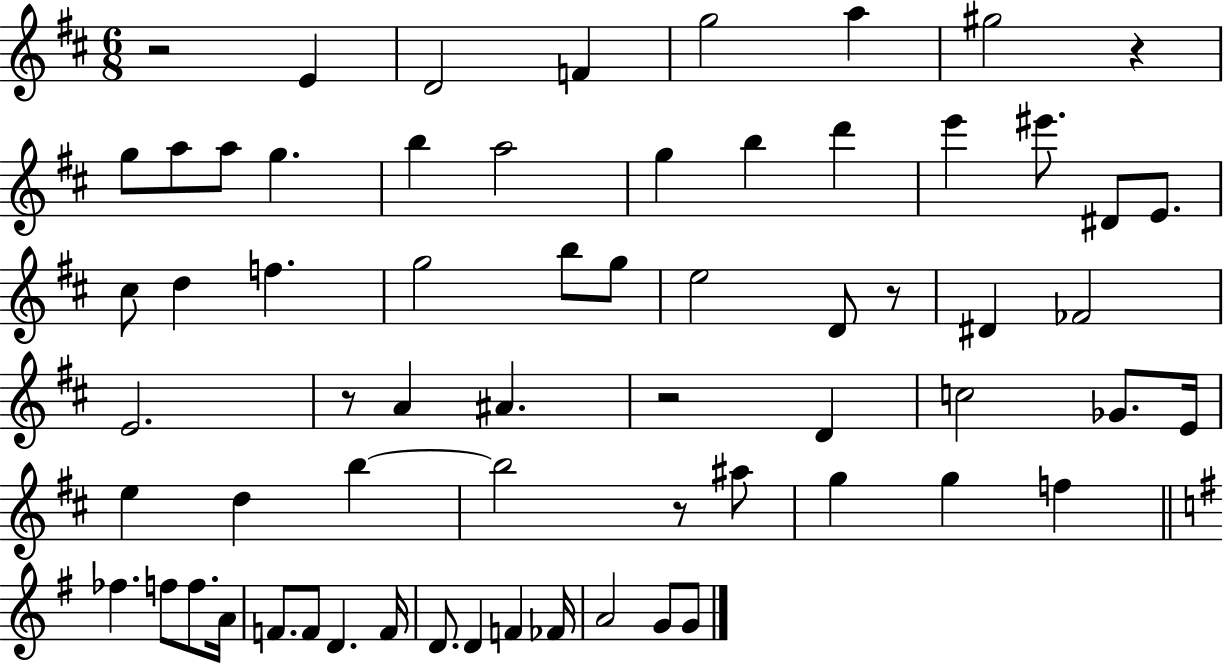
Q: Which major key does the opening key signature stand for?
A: D major